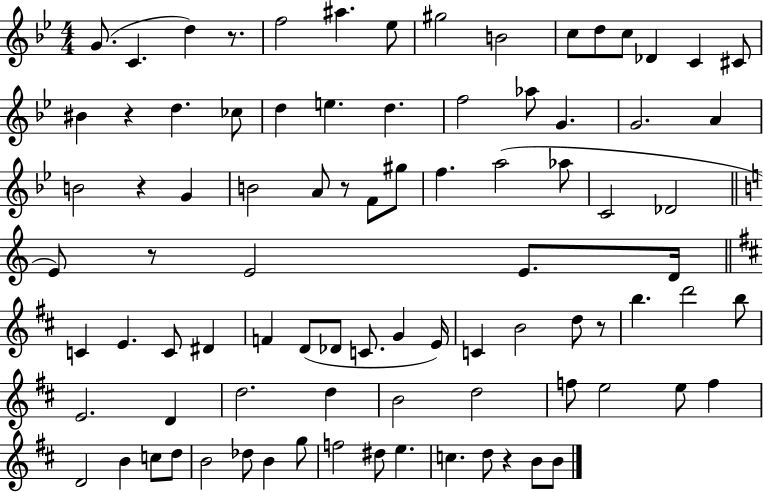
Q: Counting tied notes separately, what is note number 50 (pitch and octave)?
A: E4